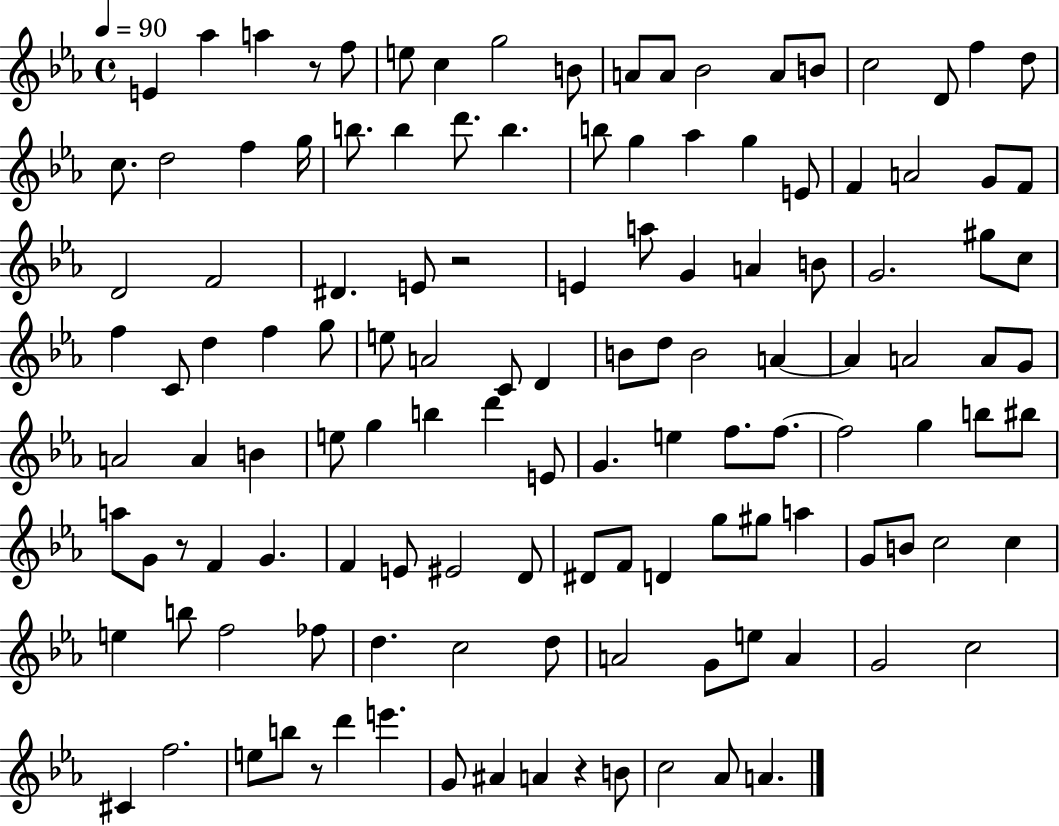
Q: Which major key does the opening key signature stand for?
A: Eb major